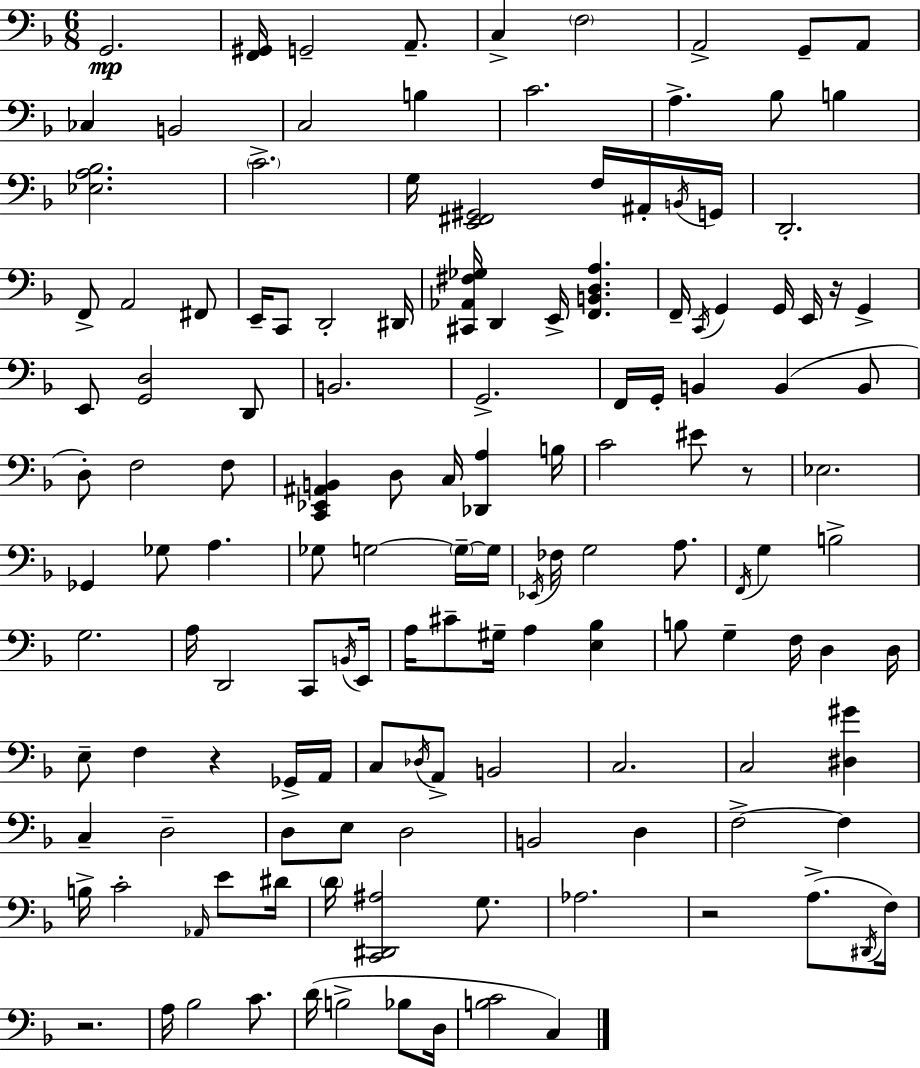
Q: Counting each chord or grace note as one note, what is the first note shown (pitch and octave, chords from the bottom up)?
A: G2